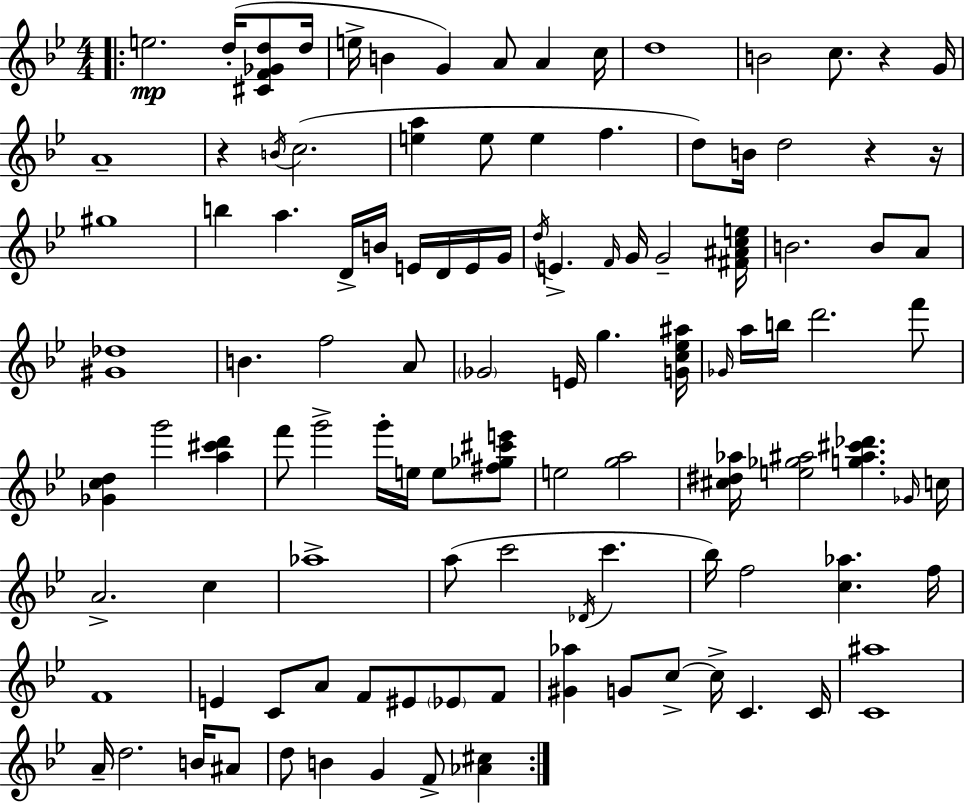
{
  \clef treble
  \numericTimeSignature
  \time 4/4
  \key bes \major
  \repeat volta 2 { \bar ".|:" e''2.\mp d''16-.( <cis' f' ges' d''>8 d''16 | e''16-> b'4 g'4) a'8 a'4 c''16 | d''1 | b'2 c''8. r4 g'16 | \break a'1-- | r4 \acciaccatura { b'16 } c''2.( | <e'' a''>4 e''8 e''4 f''4. | d''8) b'16 d''2 r4 r16 | \break gis''1 | b''4 a''4. d'16-> b'16 e'16 d'16 e'16 g'16 | \acciaccatura { d''16 } e'4.-> \grace { f'16 } g'16 g'2-- <fis' ais' c'' e''>16 | b'2. b'8 a'8 | \break <gis' des''>1 | b'4. f''2 a'8 | \parenthesize ges'2 e'16 g''4. <g' c'' ees'' ais''>16 | \grace { ges'16 } a''16 b''16 d'''2. f'''8 | \break <ges' c'' d''>4 g'''2 <a'' cis''' d'''>4 | f'''8 g'''2-> g'''16-. e''16 e''8 <fis'' ges'' cis''' e'''>8 | e''2 <g'' a''>2 | <cis'' dis'' aes''>16 <e'' ges'' ais''>2 <g'' ais'' cis''' des'''>4. \grace { ges'16 } c''16 | \break a'2.-> c''4 | aes''1-> | a''8( c'''2 \acciaccatura { des'16 } c'''4. | bes''16) f''2 <c'' aes''>4. f''16 | \break f'1 | e'4 c'8 a'8 f'8 eis'8 \parenthesize ees'8 f'8 | <gis' aes''>4 g'8 c''8->~ c''16-> c'4. c'16 | <c' ais''>1 | \break a'16-- d''2. b'16 ais'8 | d''8 b'4 g'4 f'8-> <aes' cis''>4 | }
}